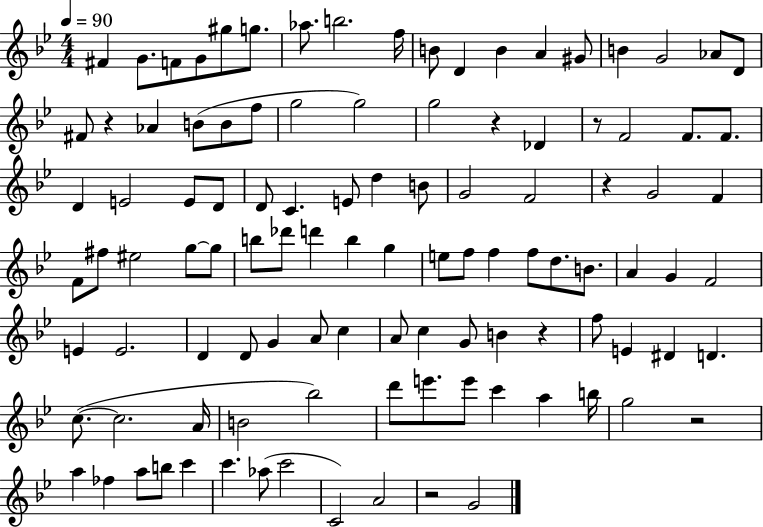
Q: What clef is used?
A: treble